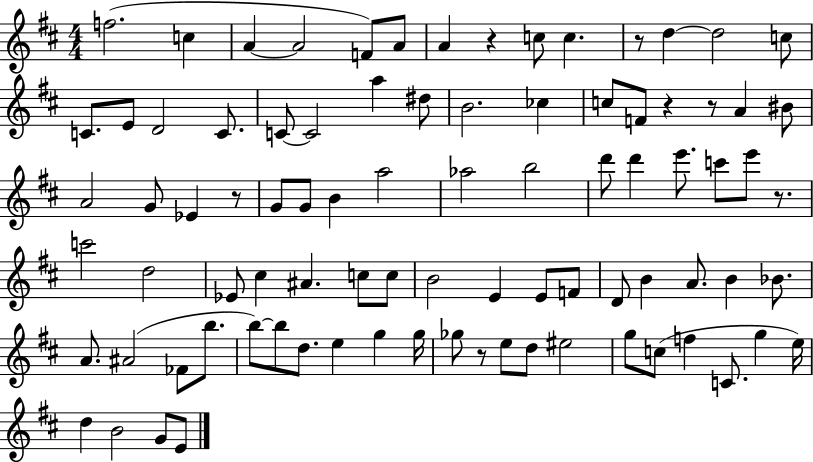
{
  \clef treble
  \numericTimeSignature
  \time 4/4
  \key d \major
  f''2.( c''4 | a'4~ a'2 f'8) a'8 | a'4 r4 c''8 c''4. | r8 d''4~ d''2 c''8 | \break c'8. e'8 d'2 c'8. | c'8~ c'2 a''4 dis''8 | b'2. ces''4 | c''8 f'8 r4 r8 a'4 bis'8 | \break a'2 g'8 ees'4 r8 | g'8 g'8 b'4 a''2 | aes''2 b''2 | d'''8 d'''4 e'''8. c'''8 e'''8 r8. | \break c'''2 d''2 | ees'8 cis''4 ais'4. c''8 c''8 | b'2 e'4 e'8 f'8 | d'8 b'4 a'8. b'4 bes'8. | \break a'8. ais'2( fes'8 b''8. | b''8~) b''8 d''8. e''4 g''4 g''16 | ges''8 r8 e''8 d''8 eis''2 | g''8 c''8( f''4 c'8. g''4 e''16) | \break d''4 b'2 g'8 e'8 | \bar "|."
}